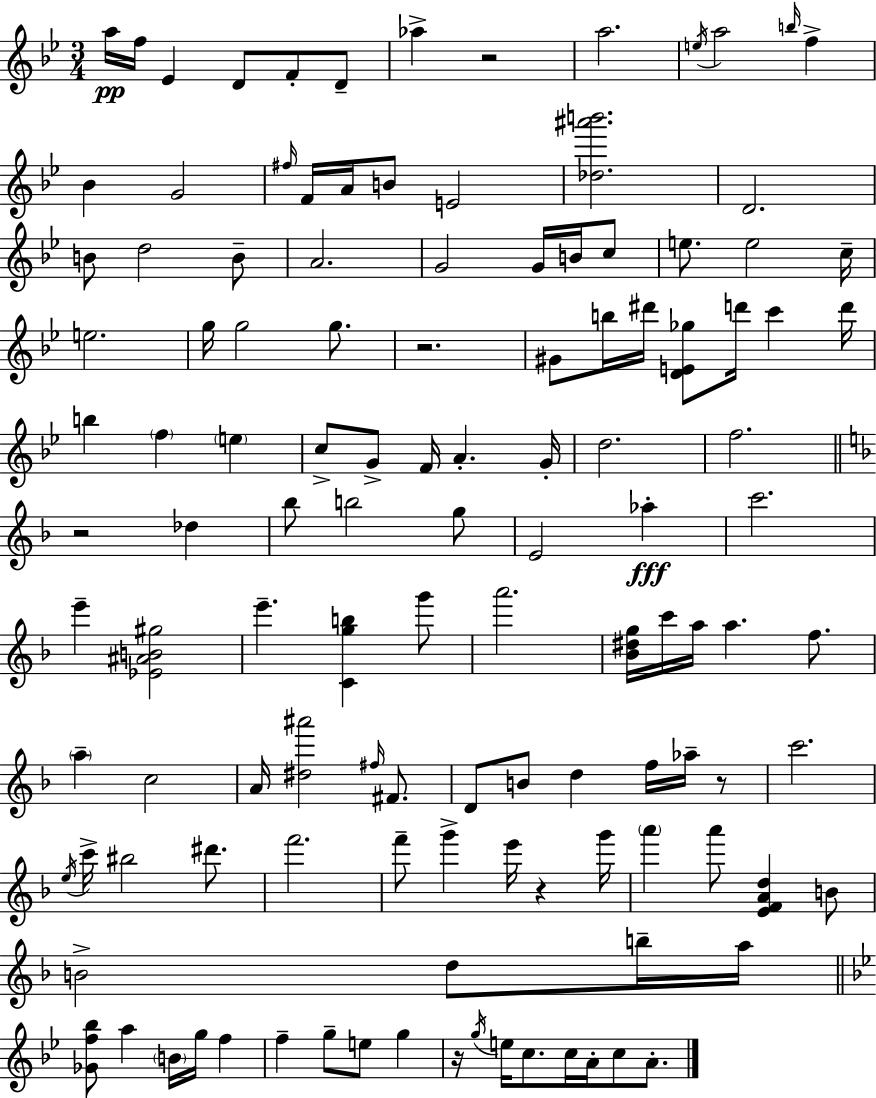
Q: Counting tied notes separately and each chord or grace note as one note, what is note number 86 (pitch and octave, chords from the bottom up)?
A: B#5